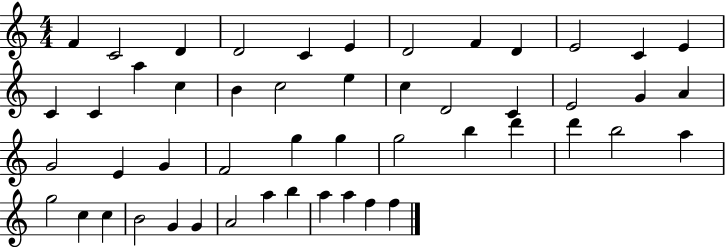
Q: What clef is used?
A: treble